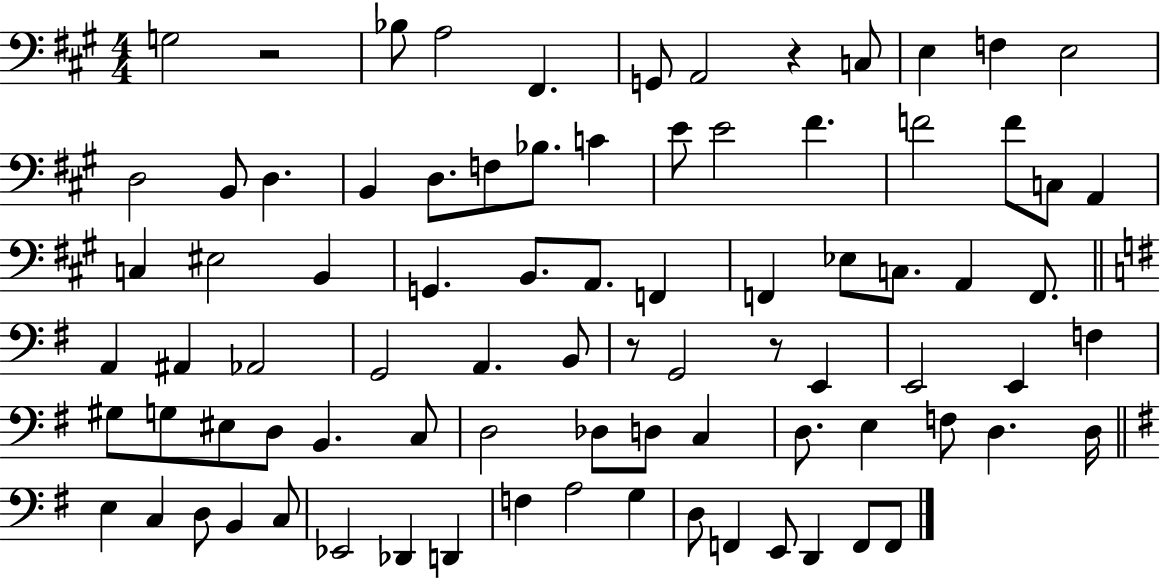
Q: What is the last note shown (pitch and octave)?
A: F2